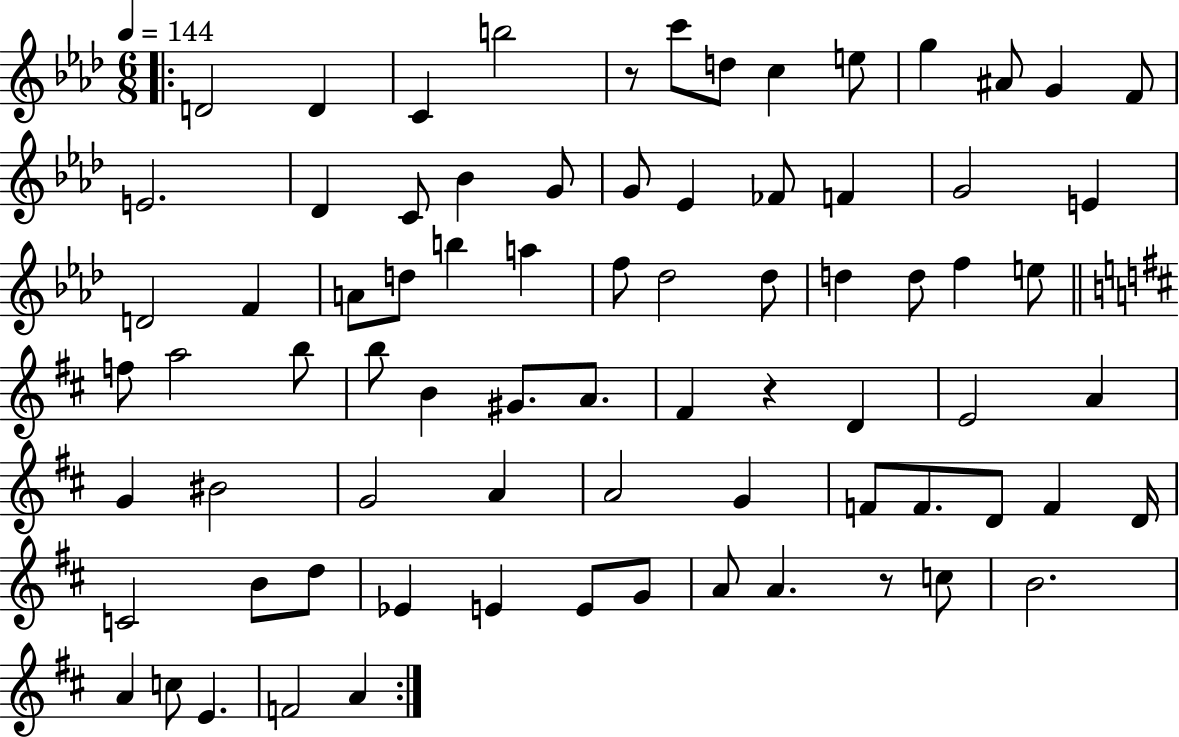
{
  \clef treble
  \numericTimeSignature
  \time 6/8
  \key aes \major
  \tempo 4 = 144
  \repeat volta 2 { \bar ".|:" d'2 d'4 | c'4 b''2 | r8 c'''8 d''8 c''4 e''8 | g''4 ais'8 g'4 f'8 | \break e'2. | des'4 c'8 bes'4 g'8 | g'8 ees'4 fes'8 f'4 | g'2 e'4 | \break d'2 f'4 | a'8 d''8 b''4 a''4 | f''8 des''2 des''8 | d''4 d''8 f''4 e''8 | \break \bar "||" \break \key b \minor f''8 a''2 b''8 | b''8 b'4 gis'8. a'8. | fis'4 r4 d'4 | e'2 a'4 | \break g'4 bis'2 | g'2 a'4 | a'2 g'4 | f'8 f'8. d'8 f'4 d'16 | \break c'2 b'8 d''8 | ees'4 e'4 e'8 g'8 | a'8 a'4. r8 c''8 | b'2. | \break a'4 c''8 e'4. | f'2 a'4 | }
}